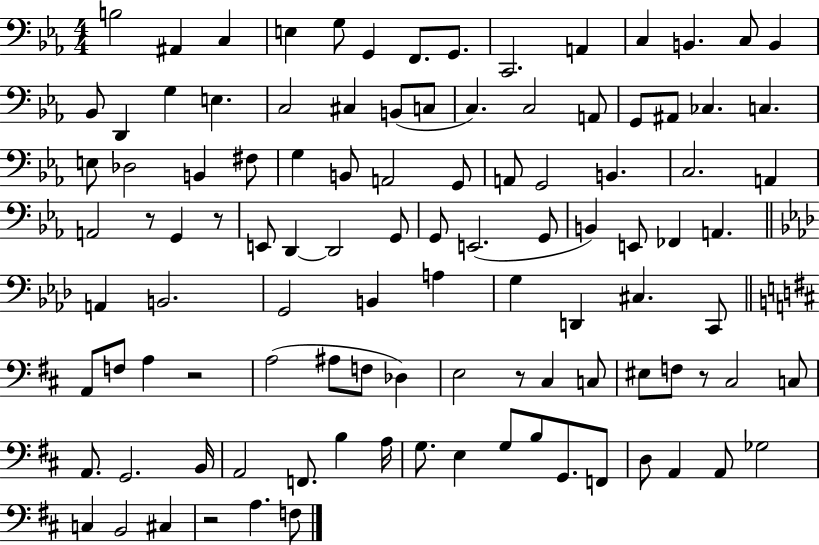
B3/h A#2/q C3/q E3/q G3/e G2/q F2/e. G2/e. C2/h. A2/q C3/q B2/q. C3/e B2/q Bb2/e D2/q G3/q E3/q. C3/h C#3/q B2/e C3/e C3/q. C3/h A2/e G2/e A#2/e Cb3/q. C3/q. E3/e Db3/h B2/q F#3/e G3/q B2/e A2/h G2/e A2/e G2/h B2/q. C3/h. A2/q A2/h R/e G2/q R/e E2/e D2/q D2/h G2/e G2/e E2/h. G2/e B2/q E2/e Fb2/q A2/q. A2/q B2/h. G2/h B2/q A3/q G3/q D2/q C#3/q. C2/e A2/e F3/e A3/q R/h A3/h A#3/e F3/e Db3/q E3/h R/e C#3/q C3/e E#3/e F3/e R/e C#3/h C3/e A2/e. G2/h. B2/s A2/h F2/e. B3/q A3/s G3/e. E3/q G3/e B3/e G2/e. F2/e D3/e A2/q A2/e Gb3/h C3/q B2/h C#3/q R/h A3/q. F3/e